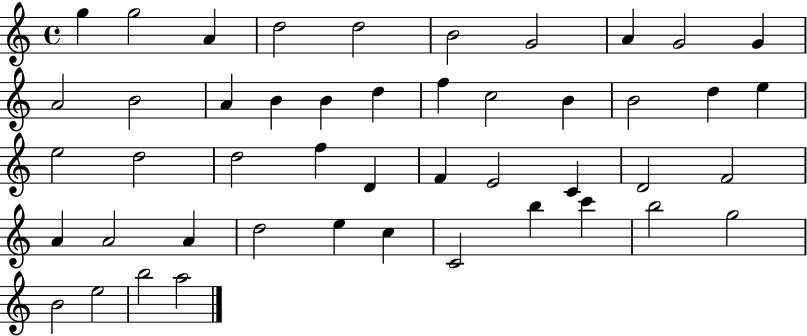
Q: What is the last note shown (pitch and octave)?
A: A5